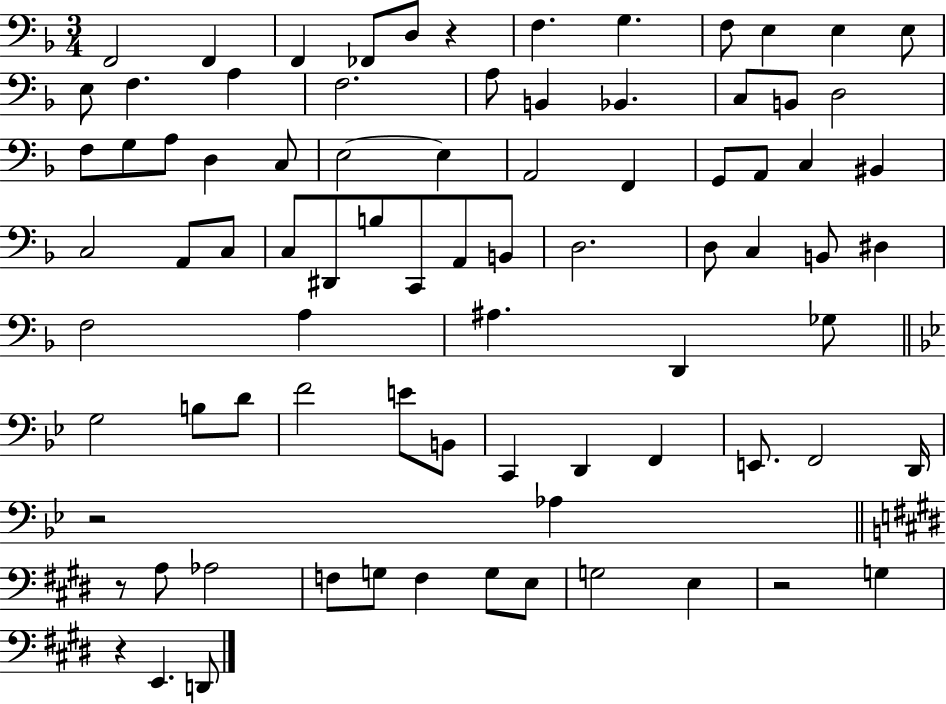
{
  \clef bass
  \numericTimeSignature
  \time 3/4
  \key f \major
  f,2 f,4 | f,4 fes,8 d8 r4 | f4. g4. | f8 e4 e4 e8 | \break e8 f4. a4 | f2. | a8 b,4 bes,4. | c8 b,8 d2 | \break f8 g8 a8 d4 c8 | e2~ e4 | a,2 f,4 | g,8 a,8 c4 bis,4 | \break c2 a,8 c8 | c8 dis,8 b8 c,8 a,8 b,8 | d2. | d8 c4 b,8 dis4 | \break f2 a4 | ais4. d,4 ges8 | \bar "||" \break \key bes \major g2 b8 d'8 | f'2 e'8 b,8 | c,4 d,4 f,4 | e,8. f,2 d,16 | \break r2 aes4 | \bar "||" \break \key e \major r8 a8 aes2 | f8 g8 f4 g8 e8 | g2 e4 | r2 g4 | \break r4 e,4. d,8 | \bar "|."
}